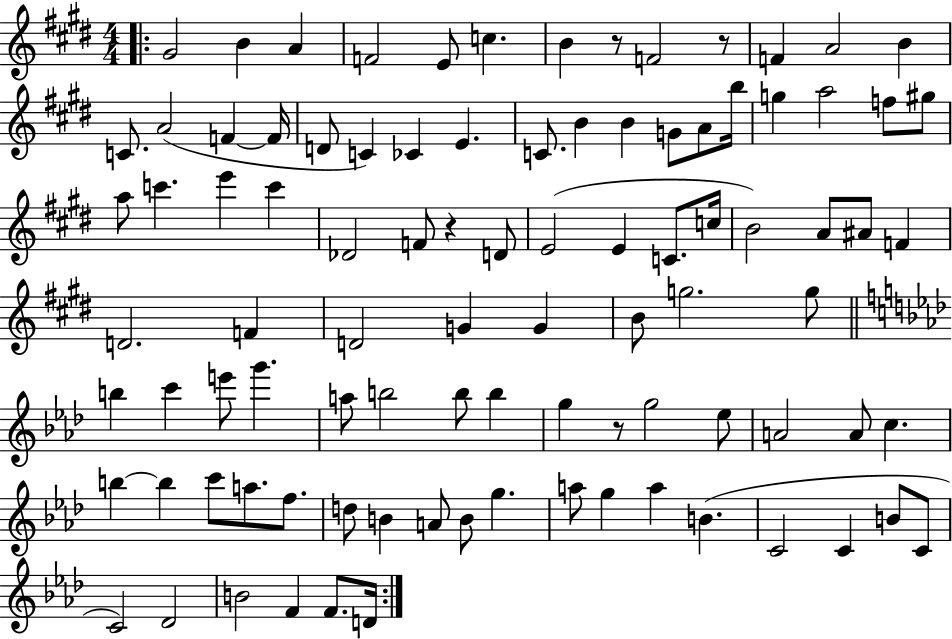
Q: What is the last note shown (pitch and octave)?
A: D4